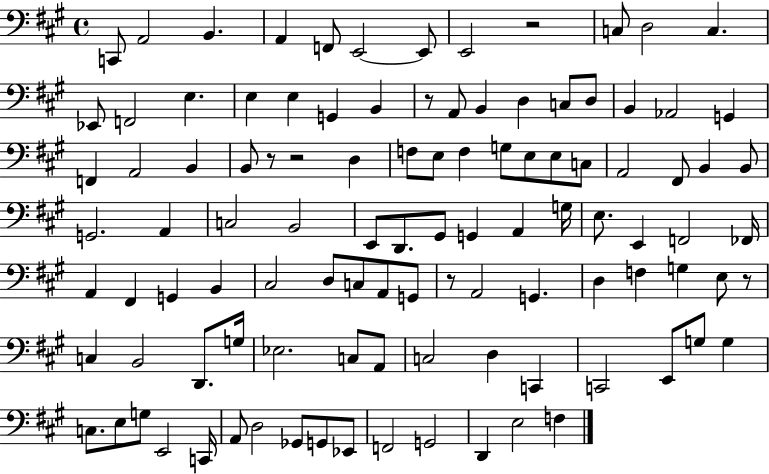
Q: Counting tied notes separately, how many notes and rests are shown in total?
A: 106